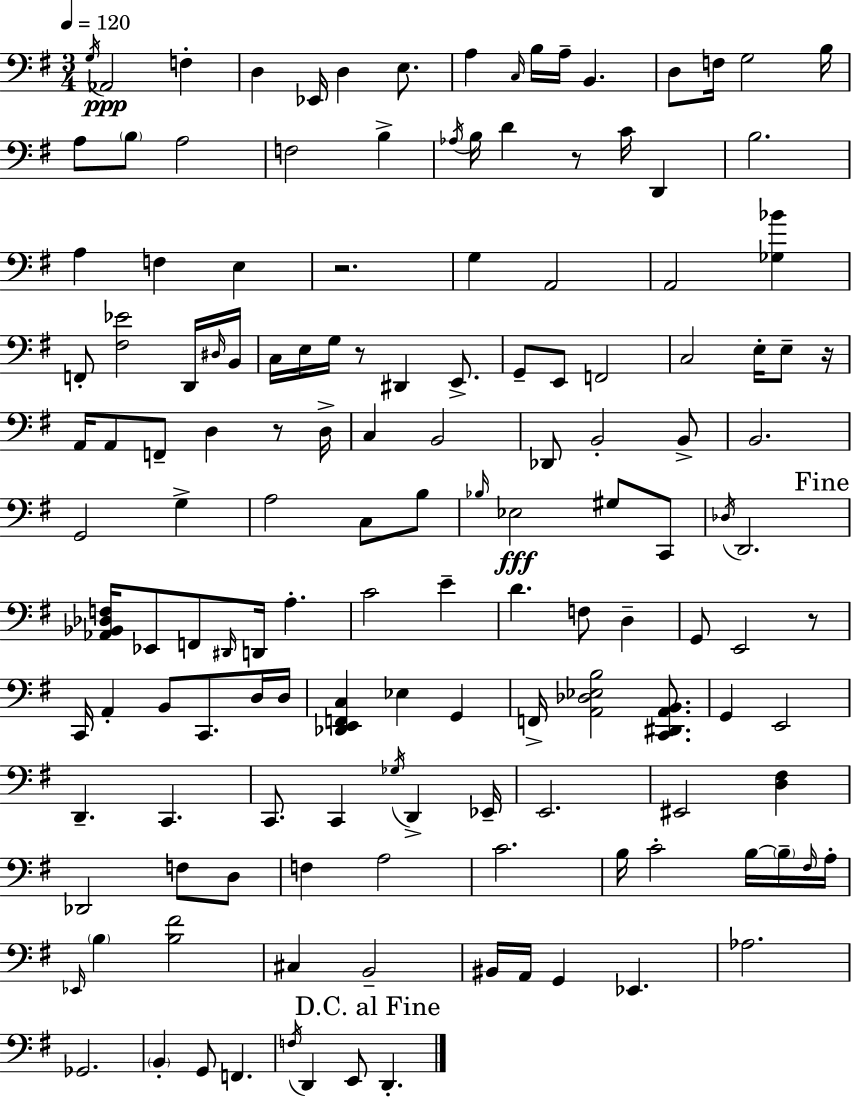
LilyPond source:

{
  \clef bass
  \numericTimeSignature
  \time 3/4
  \key e \minor
  \tempo 4 = 120
  \acciaccatura { g16 }\ppp aes,2 f4-. | d4 ees,16 d4 e8. | a4 \grace { c16 } b16 a16-- b,4. | d8 f16 g2 b16 | \break a8 \parenthesize b8 a2 | f2 b4-> | \acciaccatura { aes16 } b16 d'4 r8 c'16 d,4 | b2. | \break a4 f4 e4 | r2. | g4 a,2 | a,2 <ges bes'>4 | \break f,8-. <fis ees'>2 d,16 \grace { dis16 } b,16 | c16 e16 g16 r8 dis,4 e,8.-> | g,8-- e,8 f,2 | c2 e16-. e8-- r16 | \break a,16 a,8 f,8-- d4 r8 d16-> | c4 b,2 | des,8 b,2-. b,8-> | b,2. | \break g,2 g4-> | a2 c8 b8 | \grace { bes16 } ees2\fff gis8 c,8 | \acciaccatura { des16 } d,2. | \break \once \override Score.RehearsalMark.break-visibility = #begin-of-line-invisible \once \override Score.RehearsalMark.self-alignment-X = #RIGHT \mark "Fine" <aes, bes, des f>16 ees,8 f,8 \grace { dis,16 } d,16 a4.-. | c'2 e'4-- | d'4. f8 d4-- | g,8 e,2 r8 | \break c,16 a,4-. b,8 c,8. d16 d16 | <des, e, f, c>4 ees4 g,4 | f,16-> <a, des ees b>2 <c, dis, a, b,>8. | g,4 e,2 | \break d,4.-- c,4. | c,8. c,4 \acciaccatura { ges16 } d,4-> ees,16-- | e,2. | eis,2 <d fis>4 | \break des,2 f8 d8 | f4 a2 | c'2. | b16 c'2-. b16~ \parenthesize b16-- \grace { fis16 } a16-. | \break \grace { ees,16 } \parenthesize b4 <b fis'>2 | cis4 b,2-- | bis,16 a,16 g,4 ees,4. | aes2. | \break ges,2. | \parenthesize b,4-. g,8 f,4. | \acciaccatura { f16 } d,4 e,8 d,4.-. | \once \override Score.RehearsalMark.break-visibility = #begin-of-line-invisible \once \override Score.RehearsalMark.self-alignment-X = #RIGHT \mark "D.C. al Fine" \bar "|."
}